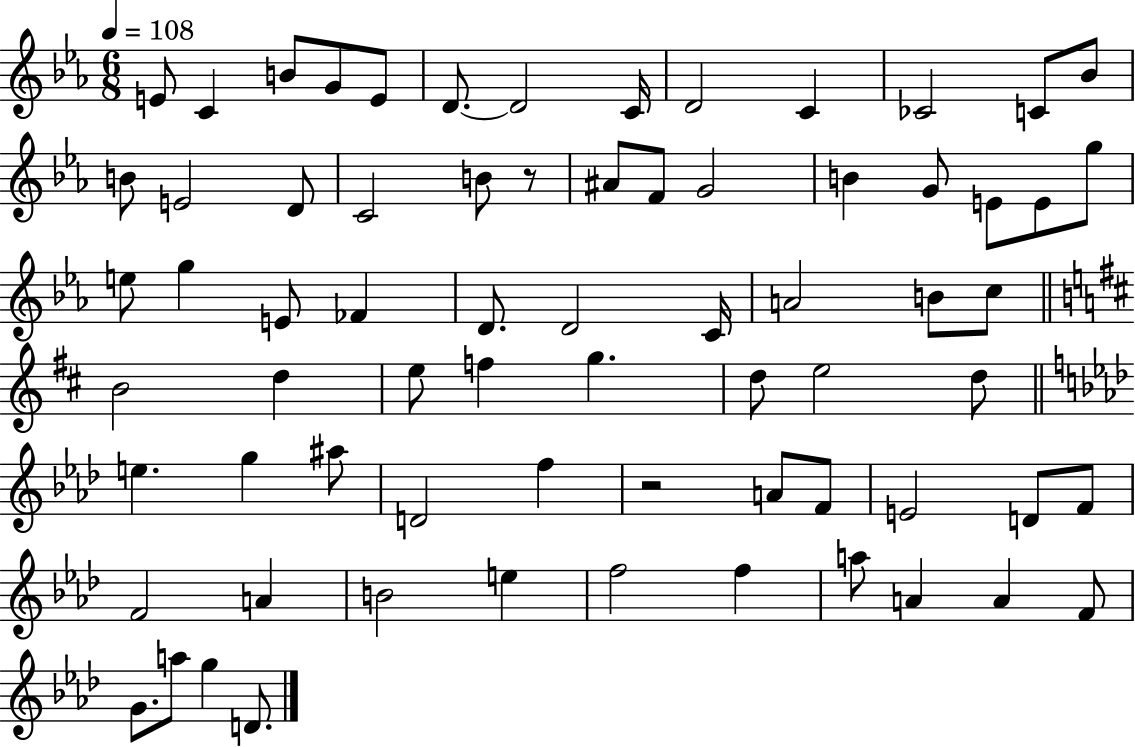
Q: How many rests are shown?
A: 2